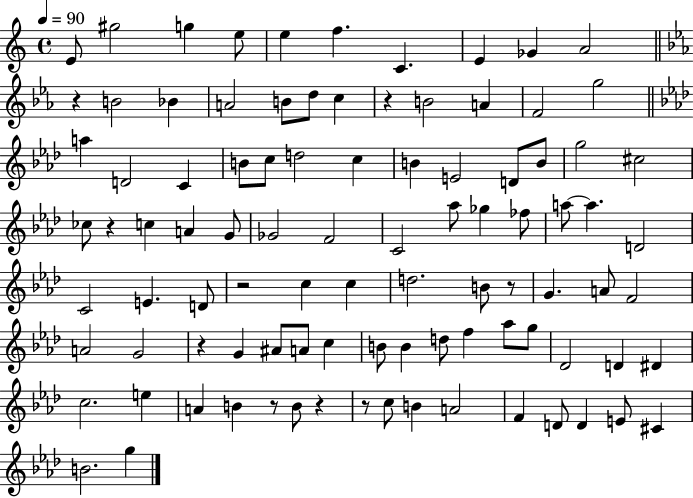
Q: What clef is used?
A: treble